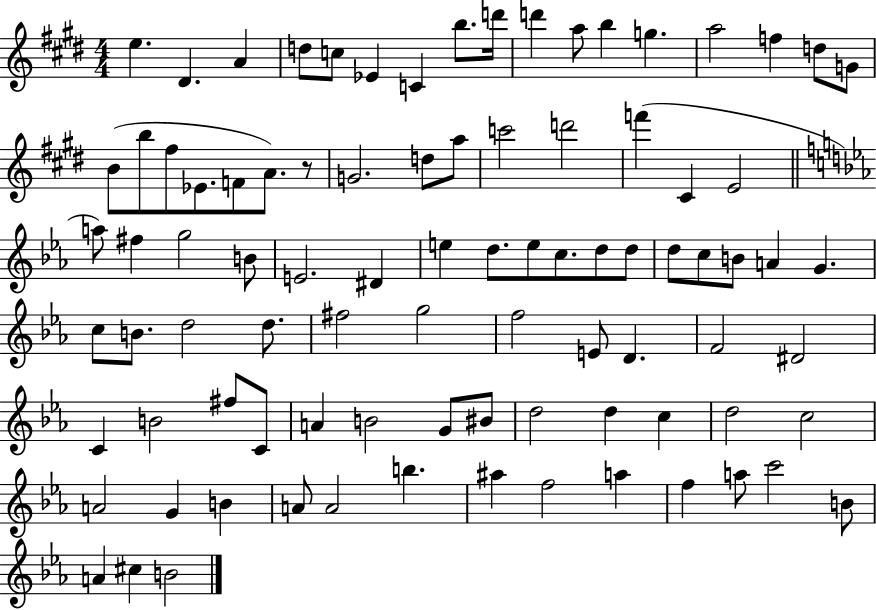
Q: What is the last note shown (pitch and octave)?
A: B4